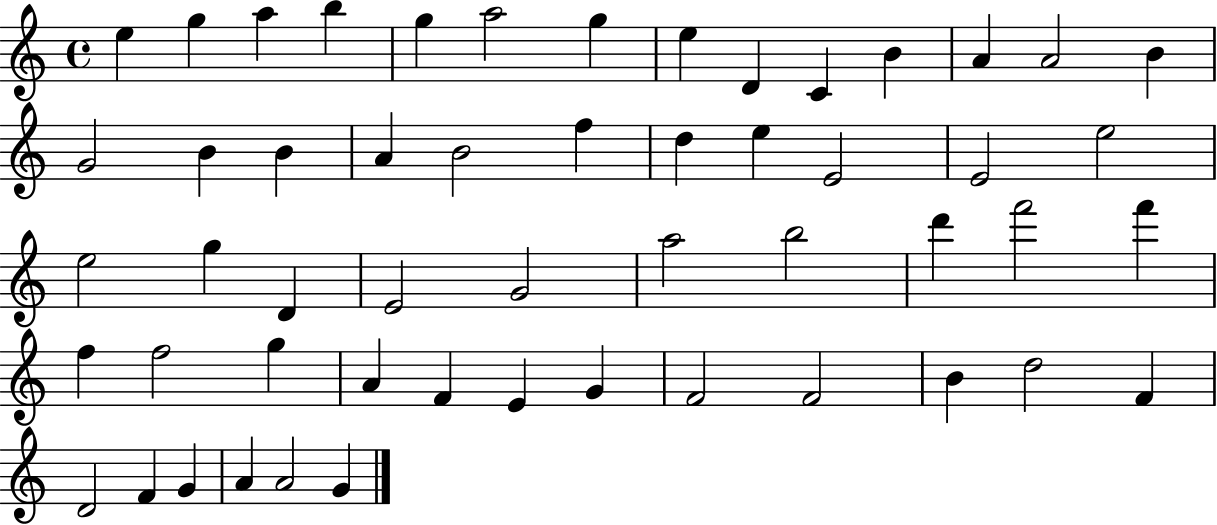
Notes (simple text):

E5/q G5/q A5/q B5/q G5/q A5/h G5/q E5/q D4/q C4/q B4/q A4/q A4/h B4/q G4/h B4/q B4/q A4/q B4/h F5/q D5/q E5/q E4/h E4/h E5/h E5/h G5/q D4/q E4/h G4/h A5/h B5/h D6/q F6/h F6/q F5/q F5/h G5/q A4/q F4/q E4/q G4/q F4/h F4/h B4/q D5/h F4/q D4/h F4/q G4/q A4/q A4/h G4/q